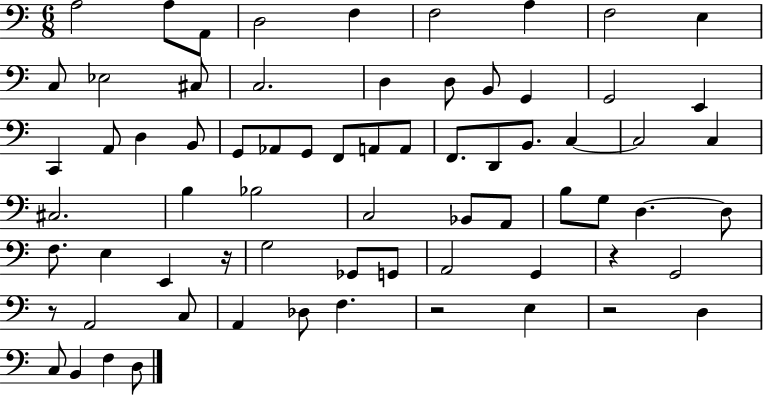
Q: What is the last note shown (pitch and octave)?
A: D3